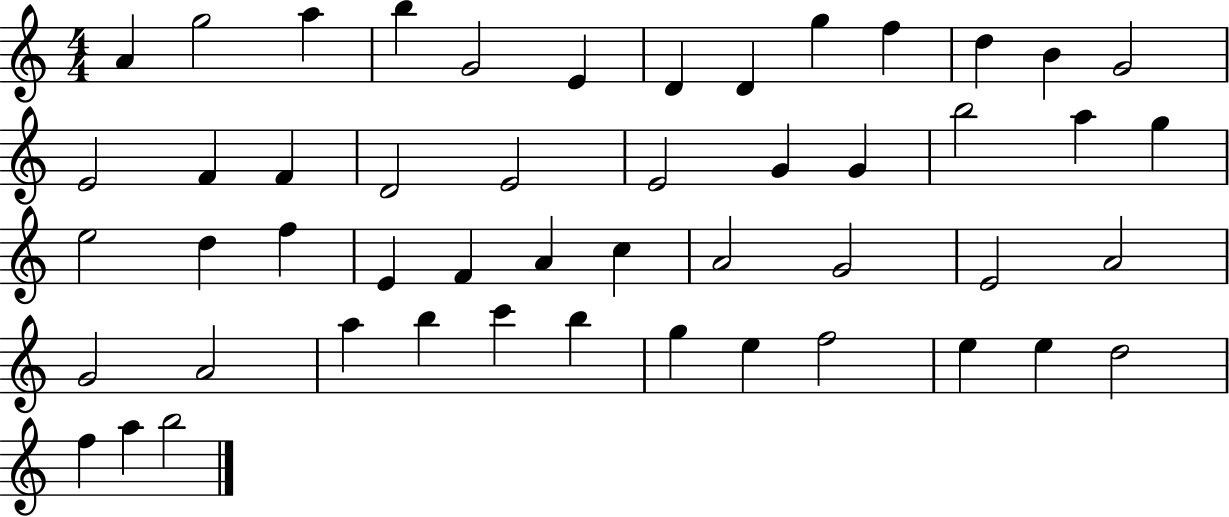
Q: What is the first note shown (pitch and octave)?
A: A4